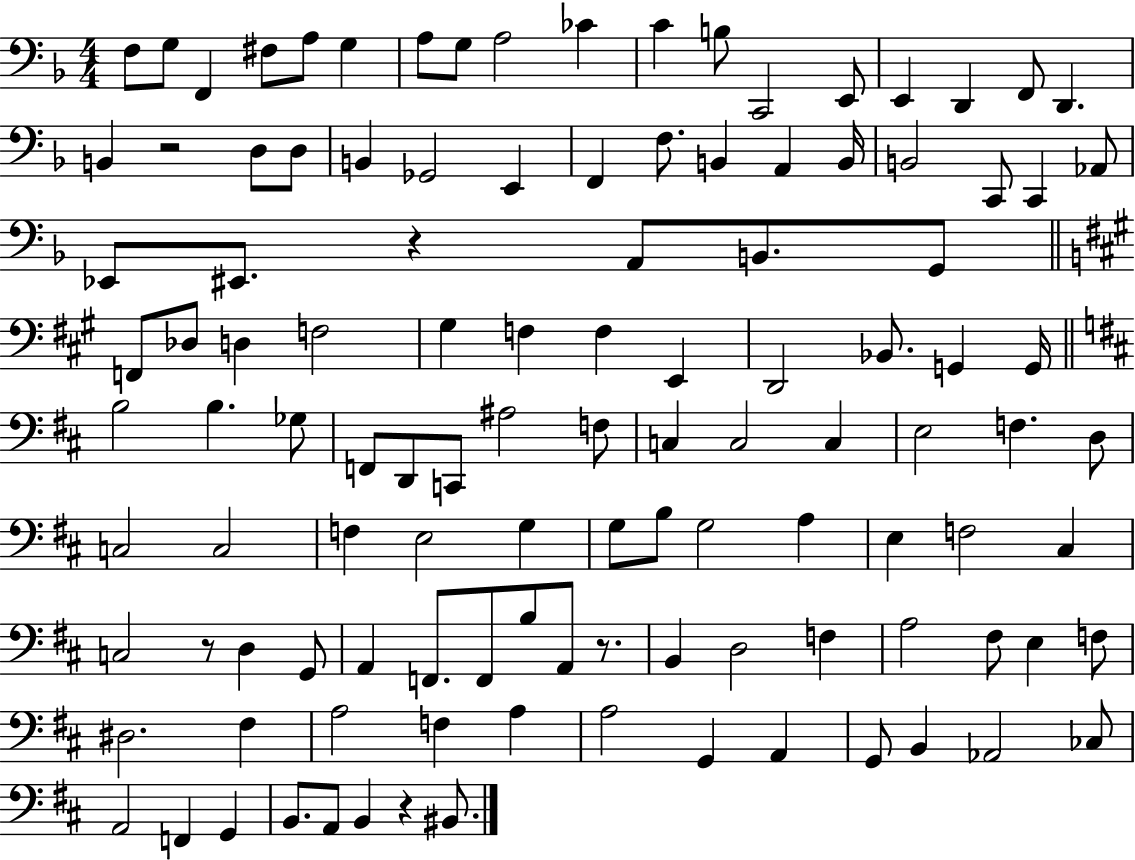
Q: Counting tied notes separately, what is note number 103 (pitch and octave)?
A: Cb3